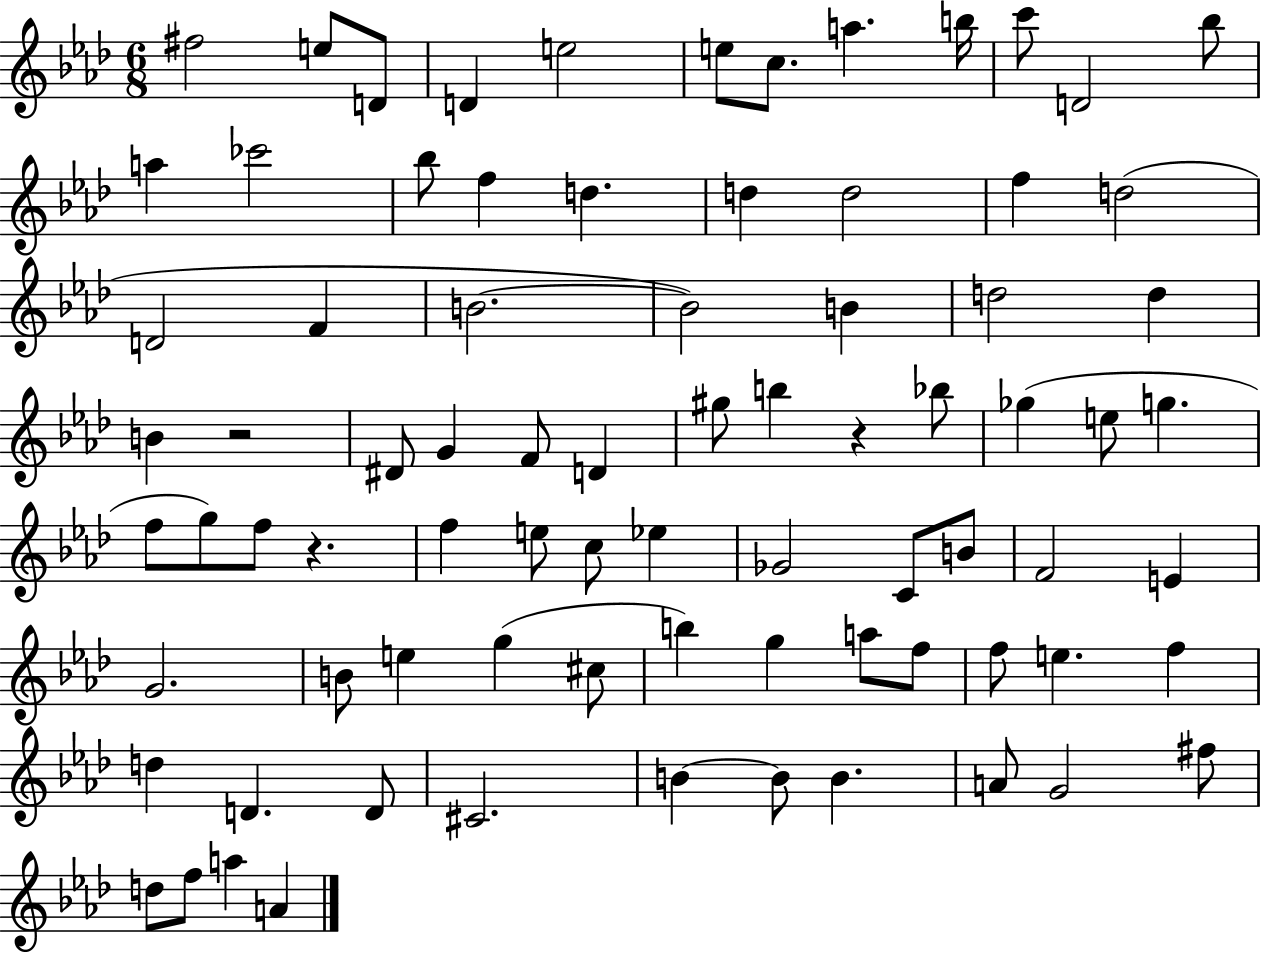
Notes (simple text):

F#5/h E5/e D4/e D4/q E5/h E5/e C5/e. A5/q. B5/s C6/e D4/h Bb5/e A5/q Cb6/h Bb5/e F5/q D5/q. D5/q D5/h F5/q D5/h D4/h F4/q B4/h. B4/h B4/q D5/h D5/q B4/q R/h D#4/e G4/q F4/e D4/q G#5/e B5/q R/q Bb5/e Gb5/q E5/e G5/q. F5/e G5/e F5/e R/q. F5/q E5/e C5/e Eb5/q Gb4/h C4/e B4/e F4/h E4/q G4/h. B4/e E5/q G5/q C#5/e B5/q G5/q A5/e F5/e F5/e E5/q. F5/q D5/q D4/q. D4/e C#4/h. B4/q B4/e B4/q. A4/e G4/h F#5/e D5/e F5/e A5/q A4/q